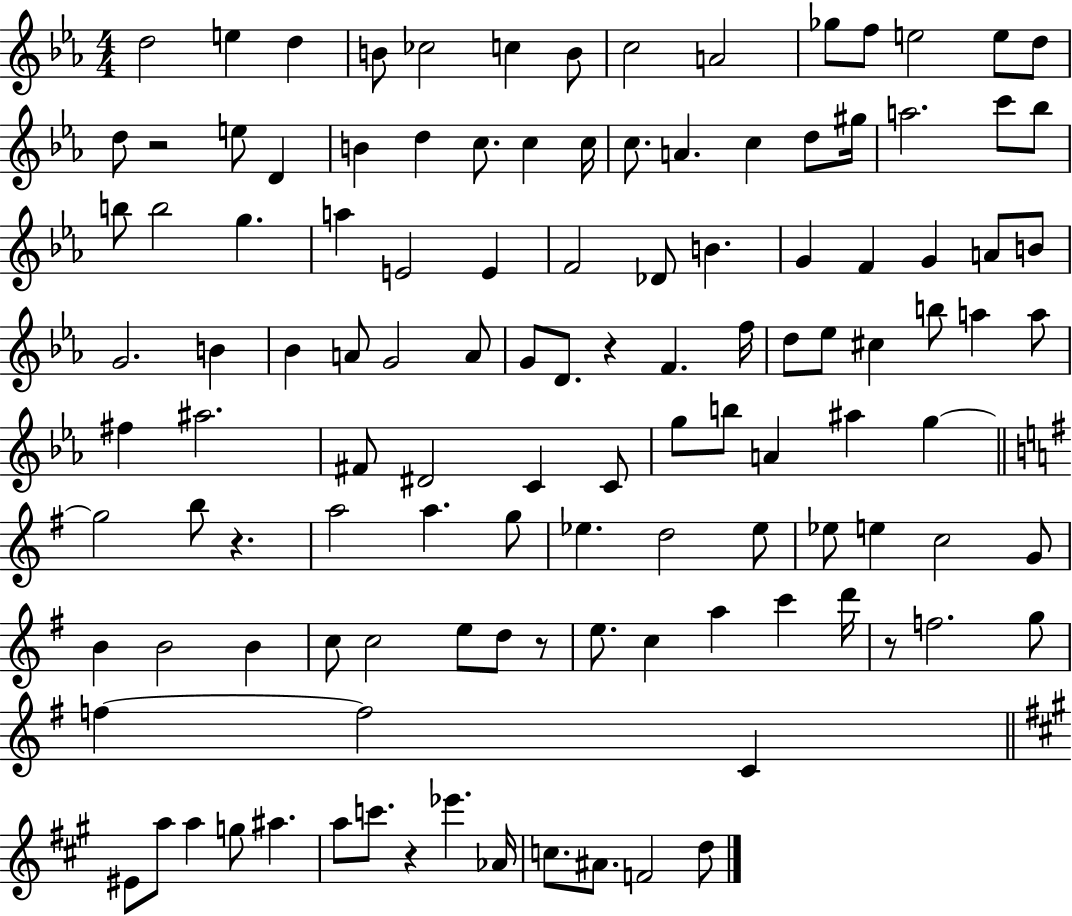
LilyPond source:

{
  \clef treble
  \numericTimeSignature
  \time 4/4
  \key ees \major
  d''2 e''4 d''4 | b'8 ces''2 c''4 b'8 | c''2 a'2 | ges''8 f''8 e''2 e''8 d''8 | \break d''8 r2 e''8 d'4 | b'4 d''4 c''8. c''4 c''16 | c''8. a'4. c''4 d''8 gis''16 | a''2. c'''8 bes''8 | \break b''8 b''2 g''4. | a''4 e'2 e'4 | f'2 des'8 b'4. | g'4 f'4 g'4 a'8 b'8 | \break g'2. b'4 | bes'4 a'8 g'2 a'8 | g'8 d'8. r4 f'4. f''16 | d''8 ees''8 cis''4 b''8 a''4 a''8 | \break fis''4 ais''2. | fis'8 dis'2 c'4 c'8 | g''8 b''8 a'4 ais''4 g''4~ | \bar "||" \break \key g \major g''2 b''8 r4. | a''2 a''4. g''8 | ees''4. d''2 ees''8 | ees''8 e''4 c''2 g'8 | \break b'4 b'2 b'4 | c''8 c''2 e''8 d''8 r8 | e''8. c''4 a''4 c'''4 d'''16 | r8 f''2. g''8 | \break f''4~ f''2 c'4 | \bar "||" \break \key a \major eis'8 a''8 a''4 g''8 ais''4. | a''8 c'''8. r4 ees'''4. aes'16 | c''8. ais'8. f'2 d''8 | \bar "|."
}